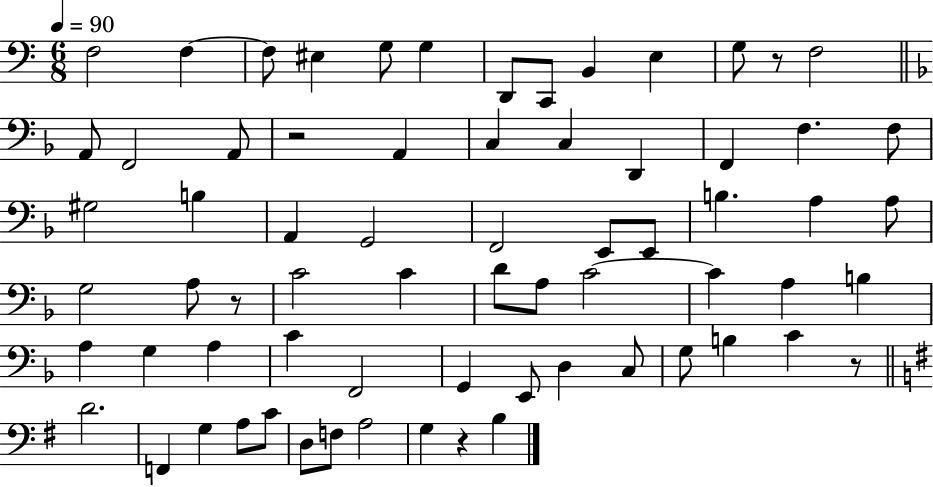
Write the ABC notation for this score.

X:1
T:
M:6/8
L:1/8
Q:1/4=90
K:C clef=bass
F,4 F,2- | F, ^E,2 G, G,2 | D,, C,, B,,2 E,2 | G, z F,4 ||
K:Dm clef=bass
A,, F,,4 A,, | z4 A,,2 | C,2 C,2 D,,2 | F,,2 F,3 F, |
^G,4 =B,2 | A,,2 G,,4 | F,,4 E,, E,, | =B,3 A,2 A, |
G,4 A, z | C4 C2 | D A, C4- | C2 A,2 =B,2 |
A,2 G,2 A,2 | C2 F,,4 | G,,2 E,, D,2 C, | G, =B,2 C2 z ||
K:Em clef=bass
D6 | =F,,2 G,2 A, C | D, =F, A,4 | G,2 z2 B,2 |]